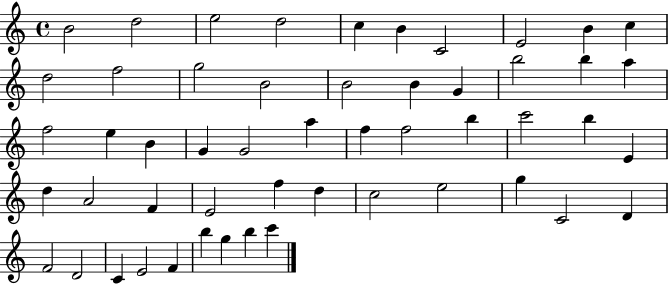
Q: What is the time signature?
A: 4/4